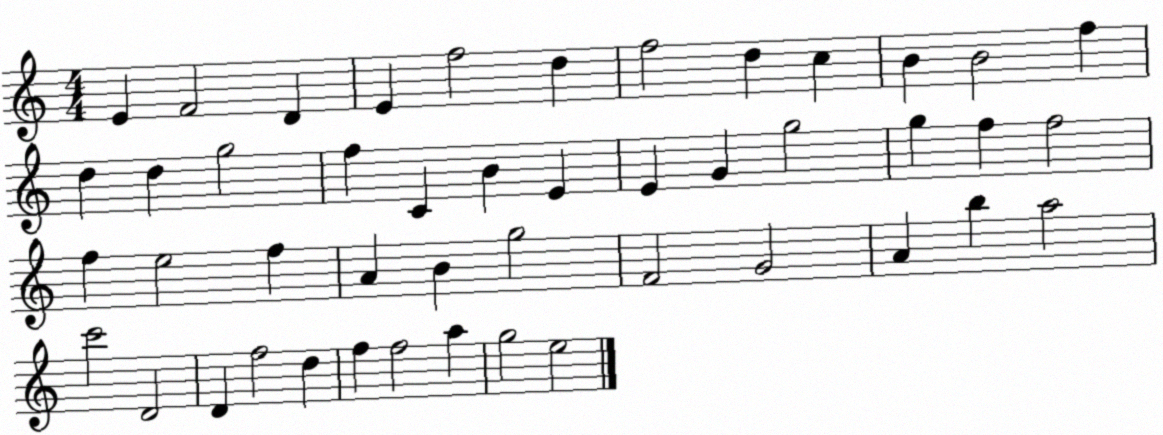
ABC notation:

X:1
T:
M:4/4
L:1/8
K:C
E2 F4 D2 | E2 f4 d2 | f4 d2 c2 | B2 B4 f2 |
d2 d2 g4 | f2 C2 B2 E2 | E2 G2 g4 | g2 f2 f4 |
f2 e4 f2 | A2 B2 g4 | F4 G4 | A2 b2 a4 |
c'4 D4 | D2 f4 d2 | f2 f4 a2 | g4 e4 |]